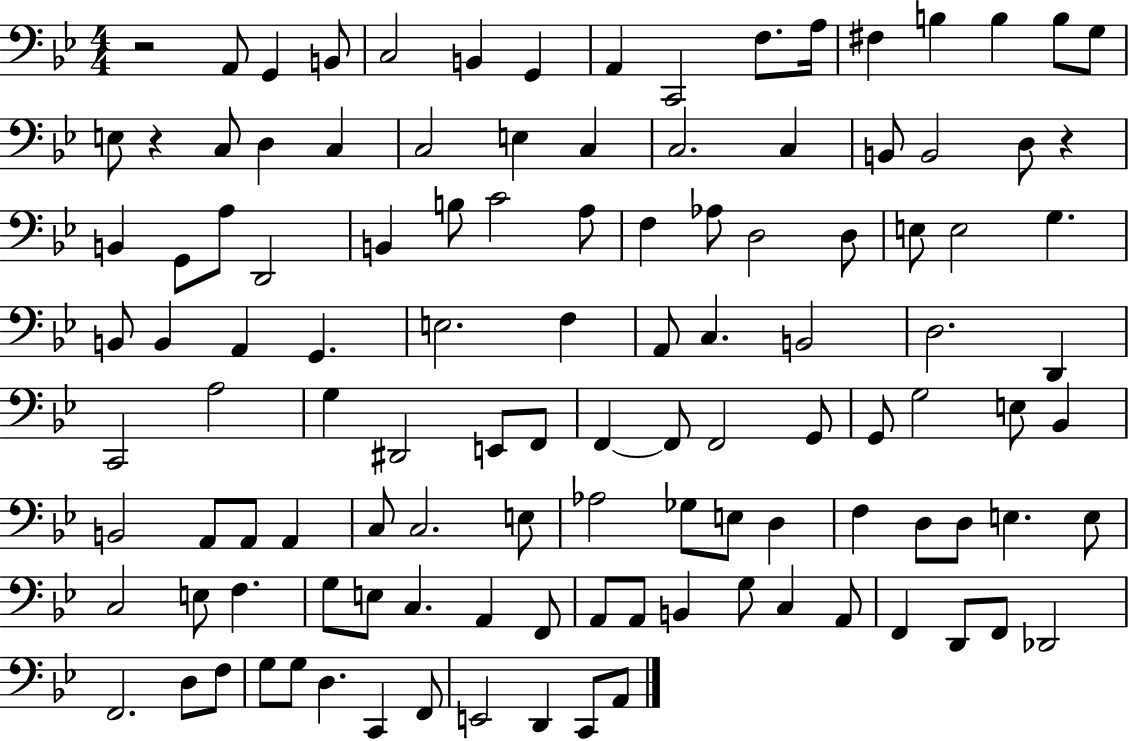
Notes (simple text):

R/h A2/e G2/q B2/e C3/h B2/q G2/q A2/q C2/h F3/e. A3/s F#3/q B3/q B3/q B3/e G3/e E3/e R/q C3/e D3/q C3/q C3/h E3/q C3/q C3/h. C3/q B2/e B2/h D3/e R/q B2/q G2/e A3/e D2/h B2/q B3/e C4/h A3/e F3/q Ab3/e D3/h D3/e E3/e E3/h G3/q. B2/e B2/q A2/q G2/q. E3/h. F3/q A2/e C3/q. B2/h D3/h. D2/q C2/h A3/h G3/q D#2/h E2/e F2/e F2/q F2/e F2/h G2/e G2/e G3/h E3/e Bb2/q B2/h A2/e A2/e A2/q C3/e C3/h. E3/e Ab3/h Gb3/e E3/e D3/q F3/q D3/e D3/e E3/q. E3/e C3/h E3/e F3/q. G3/e E3/e C3/q. A2/q F2/e A2/e A2/e B2/q G3/e C3/q A2/e F2/q D2/e F2/e Db2/h F2/h. D3/e F3/e G3/e G3/e D3/q. C2/q F2/e E2/h D2/q C2/e A2/e